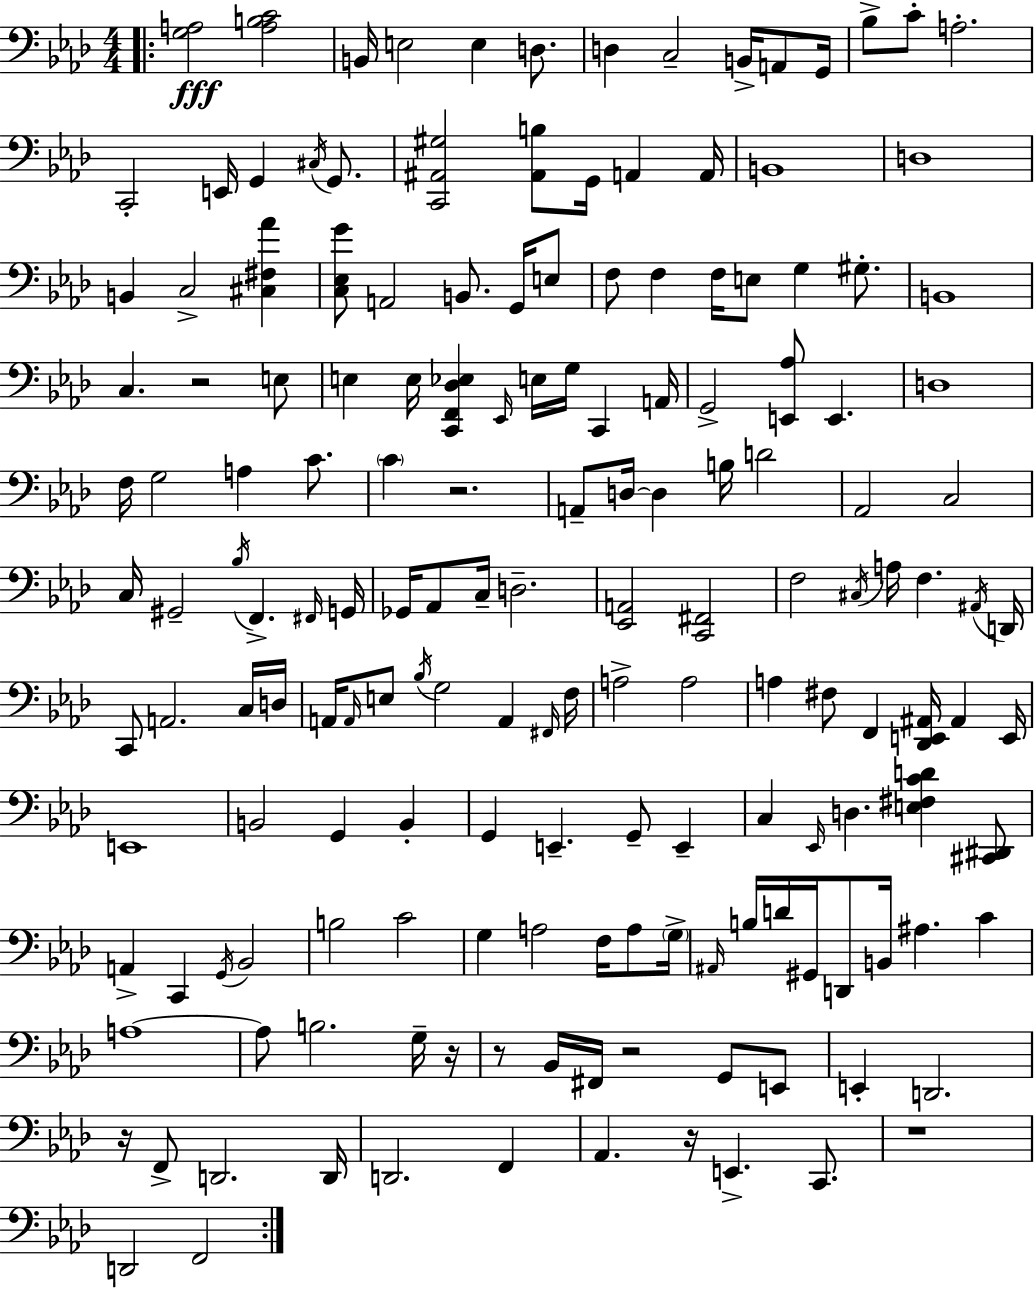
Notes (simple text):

[G3,A3]/h [A3,B3,C4]/h B2/s E3/h E3/q D3/e. D3/q C3/h B2/s A2/e G2/s Bb3/e C4/e A3/h. C2/h E2/s G2/q {C#3/s} G2/e. [C2,A#2,G#3]/h [A#2,B3]/e G2/s A2/q A2/s B2/w D3/w B2/q C3/h [C#3,F#3,Ab4]/q [C3,Eb3,G4]/e A2/h B2/e. G2/s E3/e F3/e F3/q F3/s E3/e G3/q G#3/e. B2/w C3/q. R/h E3/e E3/q E3/s [C2,F2,Db3,Eb3]/q {Eb2/s} E3/s G3/s C2/q A2/s G2/h [E2,Ab3]/e E2/q. D3/w F3/s G3/h A3/q C4/e. C4/q R/h. A2/e D3/s D3/q B3/s D4/h Ab2/h C3/h C3/s G#2/h {Bb3/s} F2/q. {F#2/s} G2/s Gb2/s Ab2/e C3/s D3/h. [Eb2,A2]/h [C2,F#2]/h F3/h {C#3/s} A3/s F3/q. {A#2/s} D2/s C2/e A2/h. C3/s D3/s A2/s {A2/s} E3/e {Bb3/s} G3/h A2/q {F#2/s} F3/s A3/h A3/h A3/q F#3/e F2/q [Db2,E2,A#2]/s A#2/q E2/s E2/w B2/h G2/q B2/q G2/q E2/q. G2/e E2/q C3/q {Eb2/s} D3/q. [E3,F#3,C4,D4]/q [C#2,D#2]/e A2/q C2/q {G2/s} Bb2/h B3/h C4/h G3/q A3/h F3/s A3/e G3/s {A#2/s} B3/s D4/s G#2/s D2/e B2/s A#3/q. C4/q A3/w A3/e B3/h. G3/s R/s R/e Bb2/s F#2/s R/h G2/e E2/e E2/q D2/h. R/s F2/e D2/h. D2/s D2/h. F2/q Ab2/q. R/s E2/q. C2/e. R/w D2/h F2/h